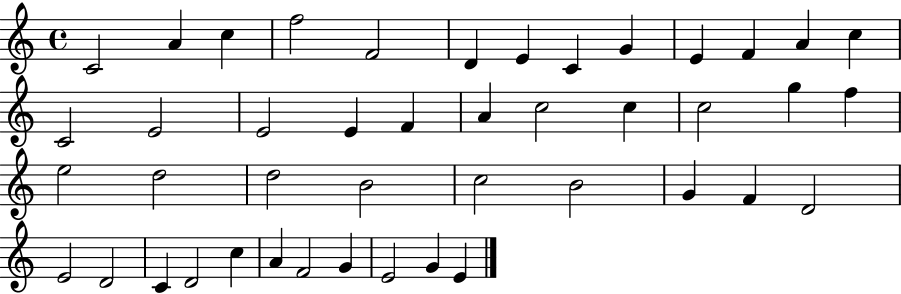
X:1
T:
M:C
L:1/8
K:C
C4 A2 c2 | f4 F4 | D2 E2 C2 G2 | E2 F2 A2 c2 |
C4 E4 | E4 E2 F2 | A2 c4 c2 | c4 g2 f2 |
e4 d4 | d4 B4 | c4 B4 | G2 F2 D4 |
E4 D4 | C2 D4 c2 | A2 F4 G2 | E4 G2 E2 |]